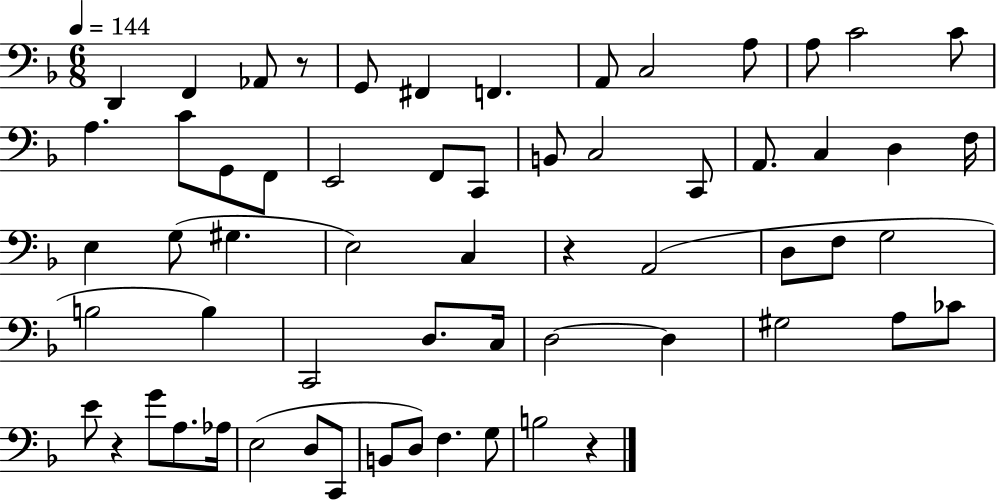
D2/q F2/q Ab2/e R/e G2/e F#2/q F2/q. A2/e C3/h A3/e A3/e C4/h C4/e A3/q. C4/e G2/e F2/e E2/h F2/e C2/e B2/e C3/h C2/e A2/e. C3/q D3/q F3/s E3/q G3/e G#3/q. E3/h C3/q R/q A2/h D3/e F3/e G3/h B3/h B3/q C2/h D3/e. C3/s D3/h D3/q G#3/h A3/e Cb4/e E4/e R/q G4/e A3/e. Ab3/s E3/h D3/e C2/e B2/e D3/e F3/q. G3/e B3/h R/q